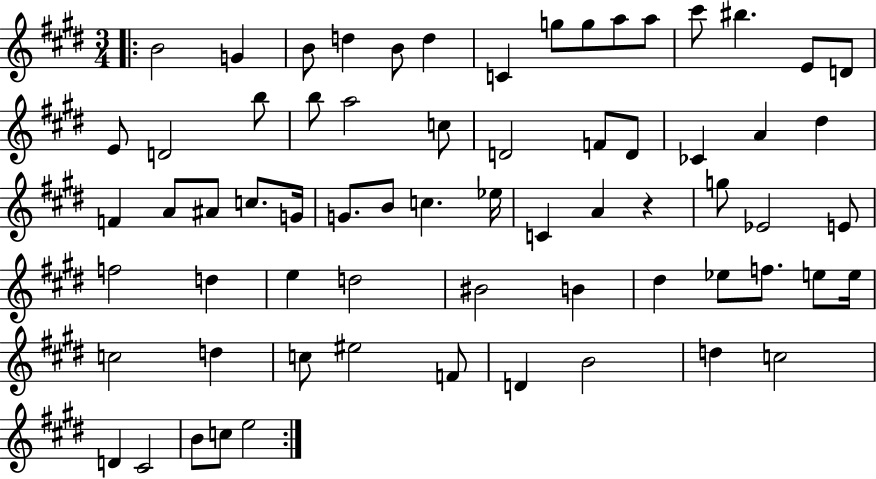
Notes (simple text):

B4/h G4/q B4/e D5/q B4/e D5/q C4/q G5/e G5/e A5/e A5/e C#6/e B#5/q. E4/e D4/e E4/e D4/h B5/e B5/e A5/h C5/e D4/h F4/e D4/e Cb4/q A4/q D#5/q F4/q A4/e A#4/e C5/e. G4/s G4/e. B4/e C5/q. Eb5/s C4/q A4/q R/q G5/e Eb4/h E4/e F5/h D5/q E5/q D5/h B#4/h B4/q D#5/q Eb5/e F5/e. E5/e E5/s C5/h D5/q C5/e E#5/h F4/e D4/q B4/h D5/q C5/h D4/q C#4/h B4/e C5/e E5/h